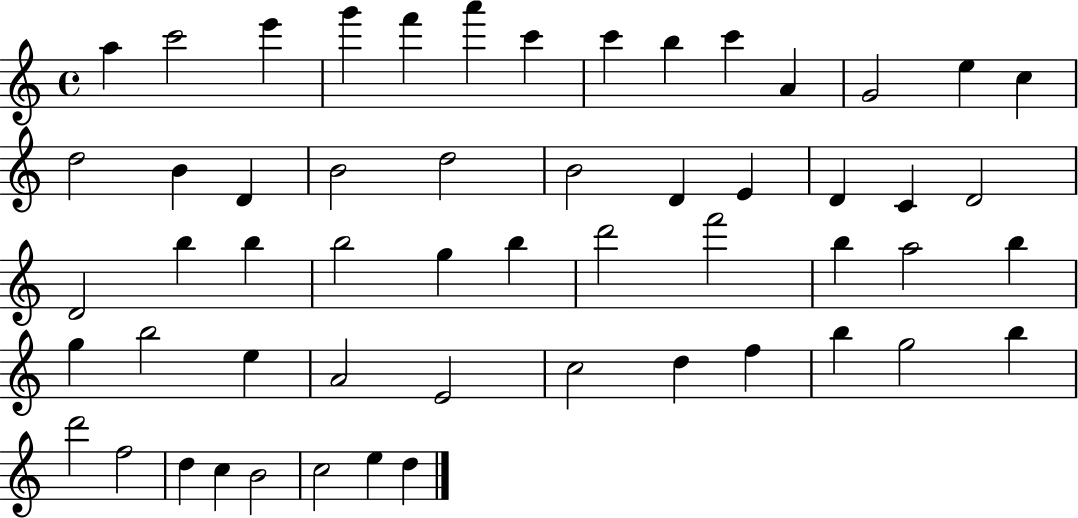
{
  \clef treble
  \time 4/4
  \defaultTimeSignature
  \key c \major
  a''4 c'''2 e'''4 | g'''4 f'''4 a'''4 c'''4 | c'''4 b''4 c'''4 a'4 | g'2 e''4 c''4 | \break d''2 b'4 d'4 | b'2 d''2 | b'2 d'4 e'4 | d'4 c'4 d'2 | \break d'2 b''4 b''4 | b''2 g''4 b''4 | d'''2 f'''2 | b''4 a''2 b''4 | \break g''4 b''2 e''4 | a'2 e'2 | c''2 d''4 f''4 | b''4 g''2 b''4 | \break d'''2 f''2 | d''4 c''4 b'2 | c''2 e''4 d''4 | \bar "|."
}